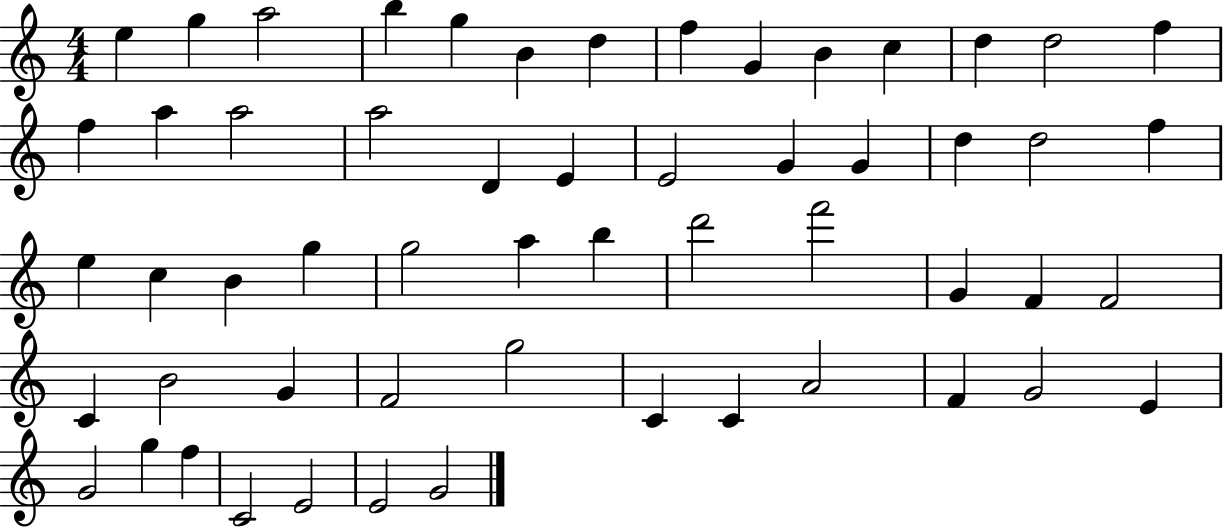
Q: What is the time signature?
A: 4/4